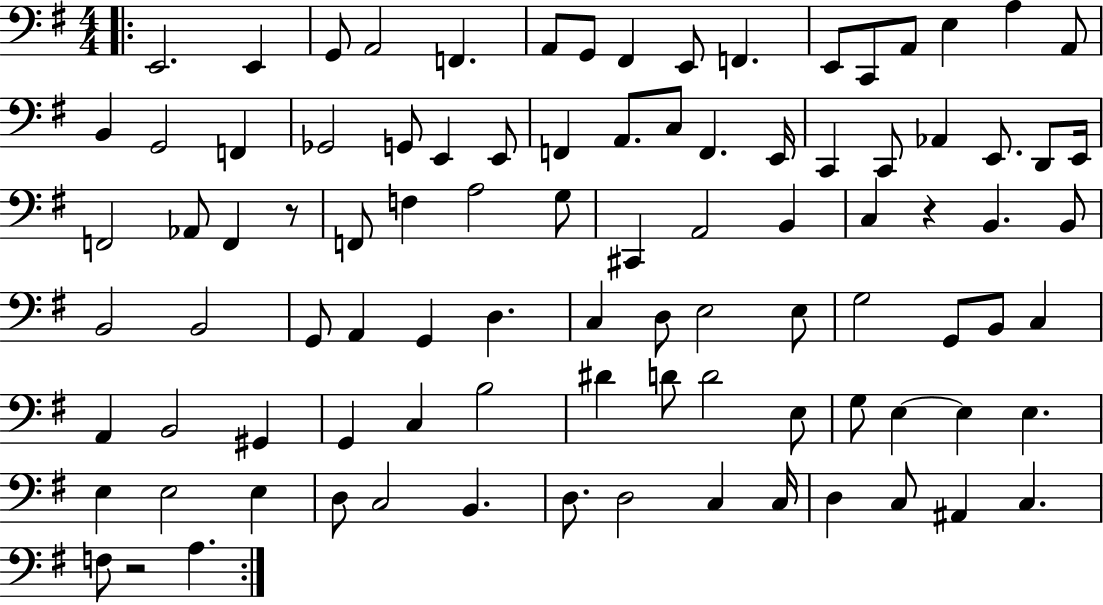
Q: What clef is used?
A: bass